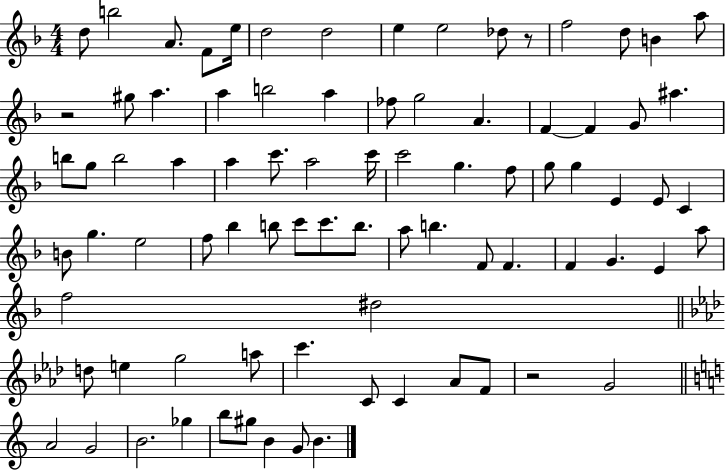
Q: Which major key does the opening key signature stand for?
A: F major